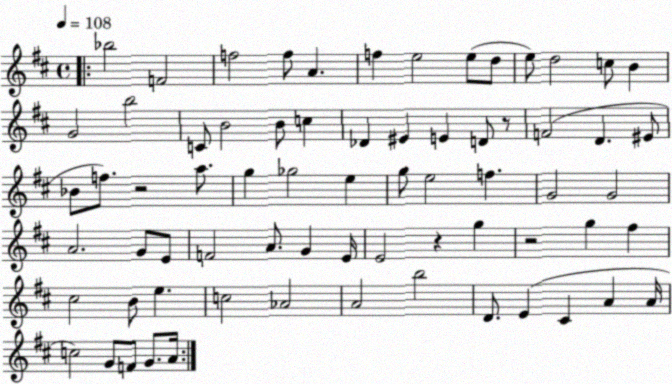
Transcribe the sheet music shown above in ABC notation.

X:1
T:
M:C
L:1/8
Q:1/4=108
K:D
|: _b4 =F4 | =f4 =f A3 | =f2 e4 (e d | e) d4 =c B2 |
G4 b4 | =C B4 B =c2 | _D2 ^E2 =E2 =D z | (=F4 D3 ^E |
_B =f3/2) z4 a3/2 | g2 _g4 e2 | g e4 =f3 | G4 G4 |
A6 G E | =F4 A3/2 G2 E/2 | E4 z2 g2 | z4 g2 f2 |
c4 B e3 | =c4 _A4 | A4 b4 | D3/2 (E2 C2 A2 A/2 |
=c4) G =F G3/2 A/2 :|